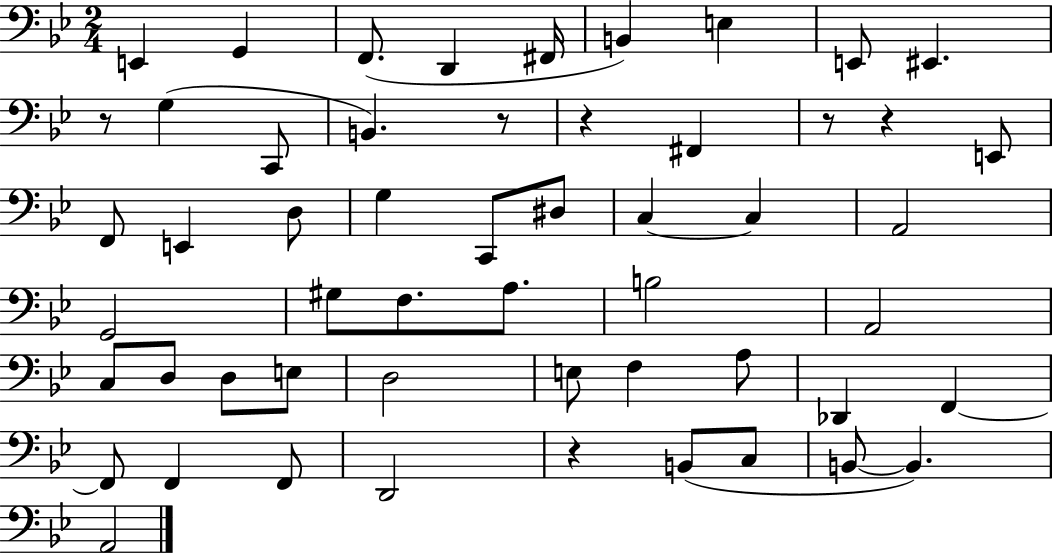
{
  \clef bass
  \numericTimeSignature
  \time 2/4
  \key bes \major
  e,4 g,4 | f,8.( d,4 fis,16 | b,4) e4 | e,8 eis,4. | \break r8 g4( c,8 | b,4.) r8 | r4 fis,4 | r8 r4 e,8 | \break f,8 e,4 d8 | g4 c,8 dis8 | c4~ c4 | a,2 | \break g,2 | gis8 f8. a8. | b2 | a,2 | \break c8 d8 d8 e8 | d2 | e8 f4 a8 | des,4 f,4~ | \break f,8 f,4 f,8 | d,2 | r4 b,8( c8 | b,8~ b,4.) | \break a,2 | \bar "|."
}